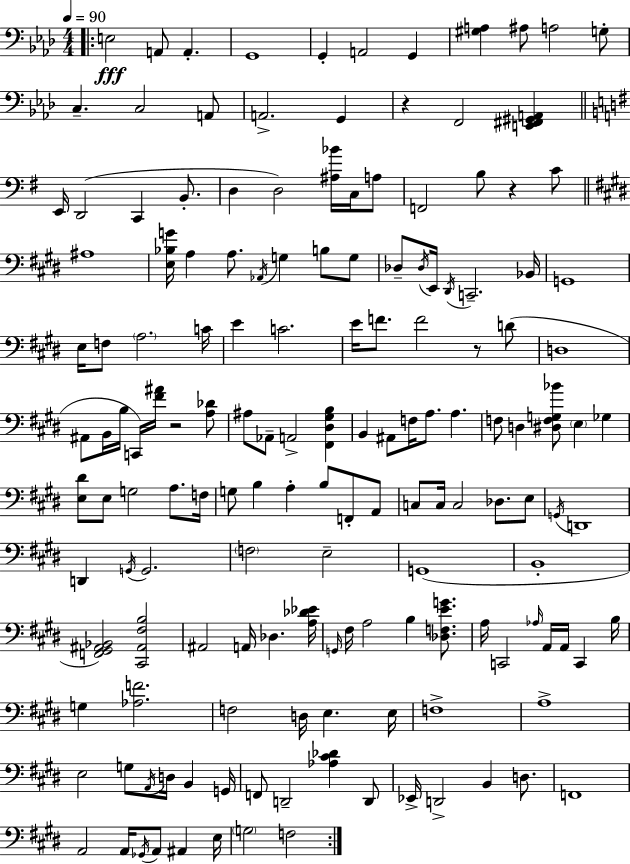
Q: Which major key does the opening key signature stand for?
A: Ab major